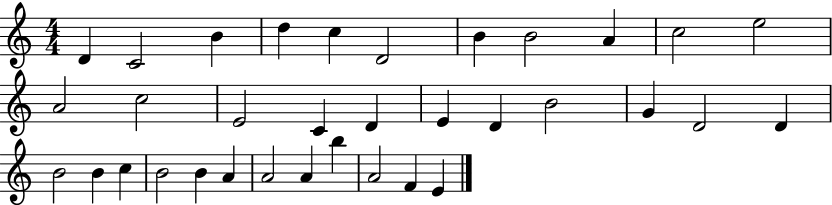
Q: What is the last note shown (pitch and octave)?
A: E4